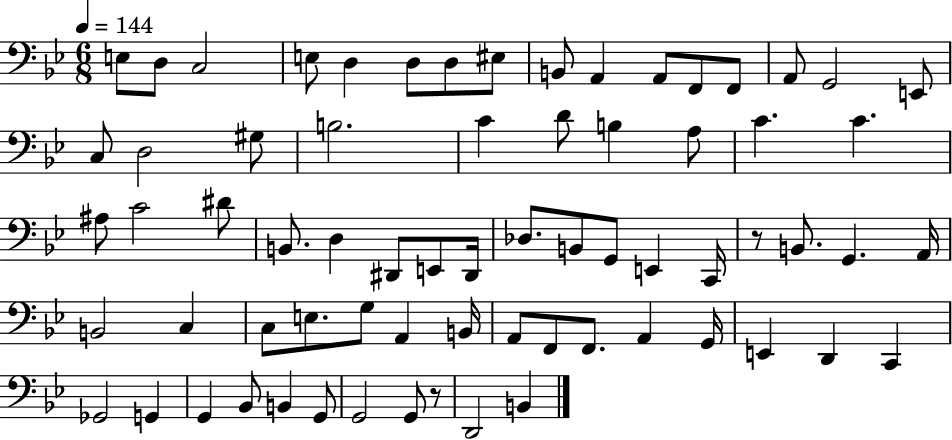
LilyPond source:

{
  \clef bass
  \numericTimeSignature
  \time 6/8
  \key bes \major
  \tempo 4 = 144
  e8 d8 c2 | e8 d4 d8 d8 eis8 | b,8 a,4 a,8 f,8 f,8 | a,8 g,2 e,8 | \break c8 d2 gis8 | b2. | c'4 d'8 b4 a8 | c'4. c'4. | \break ais8 c'2 dis'8 | b,8. d4 dis,8 e,8 dis,16 | des8. b,8 g,8 e,4 c,16 | r8 b,8. g,4. a,16 | \break b,2 c4 | c8 e8. g8 a,4 b,16 | a,8 f,8 f,8. a,4 g,16 | e,4 d,4 c,4 | \break ges,2 g,4 | g,4 bes,8 b,4 g,8 | g,2 g,8 r8 | d,2 b,4 | \break \bar "|."
}